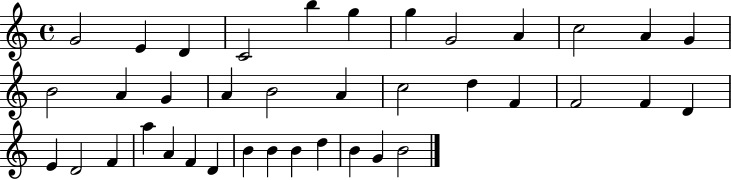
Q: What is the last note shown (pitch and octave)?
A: B4